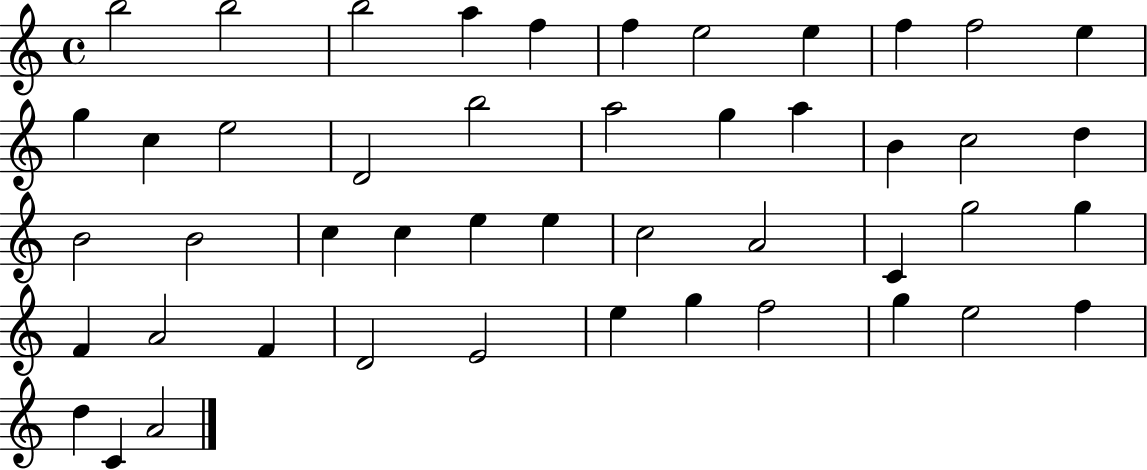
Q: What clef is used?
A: treble